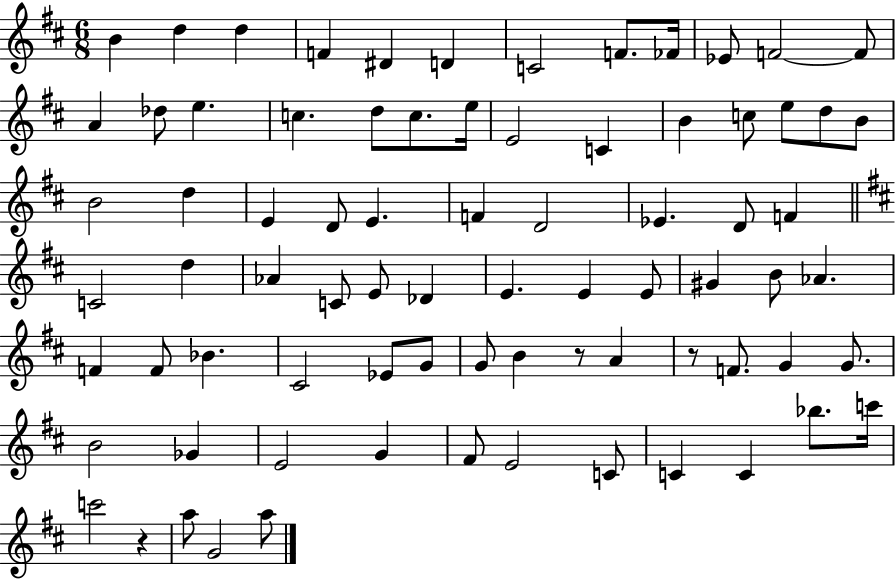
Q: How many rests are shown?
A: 3